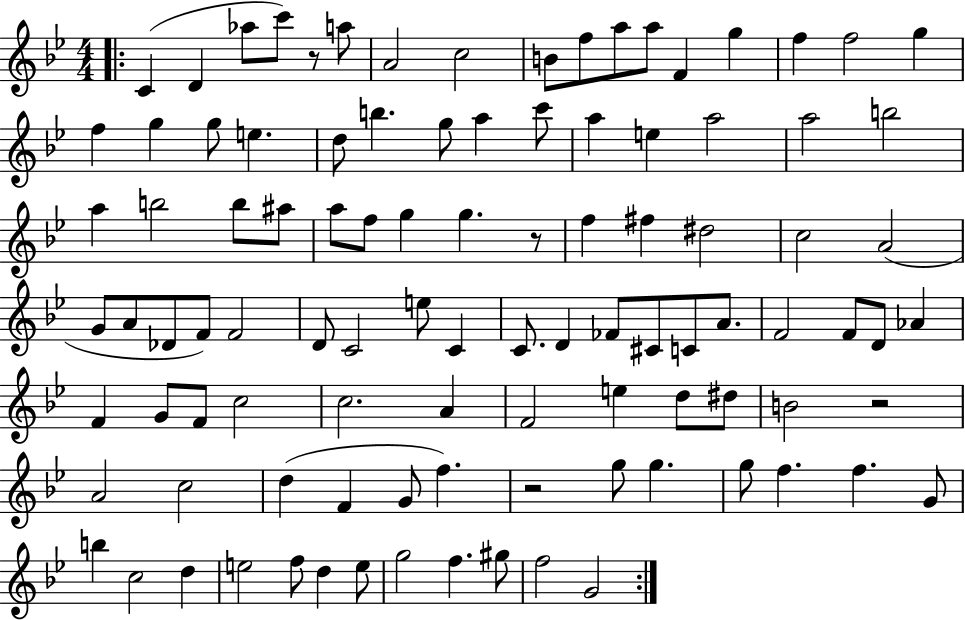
X:1
T:
M:4/4
L:1/8
K:Bb
|: (C2 D2 _a c') z =a | A4 c4 | =B f a a F2 g2 | f2 f4 g2 |
f2 g2 g =e3 | d =b3 g a2 c' | a2 =e2 a4 | a4 =b4 |
a2 =b4 =b ^a | a f g2 g3 z | f2 ^f2 ^d4 | c4 (A4 |
G A _D F) F4 | D C4 =e C2 | C3/2 D2 _F ^C =C A3/2 | F4 F D _A2 |
F2 G F c4 | c6 A2 | F4 =e2 d ^d | =B4 z4 |
A4 c4 | (d2 F2 G f3) | z4 g g3 | g f3 f3 G |
=b2 c4 d2 | =e4 f d2 =e | g4 f3 ^g | f4 G4 :|